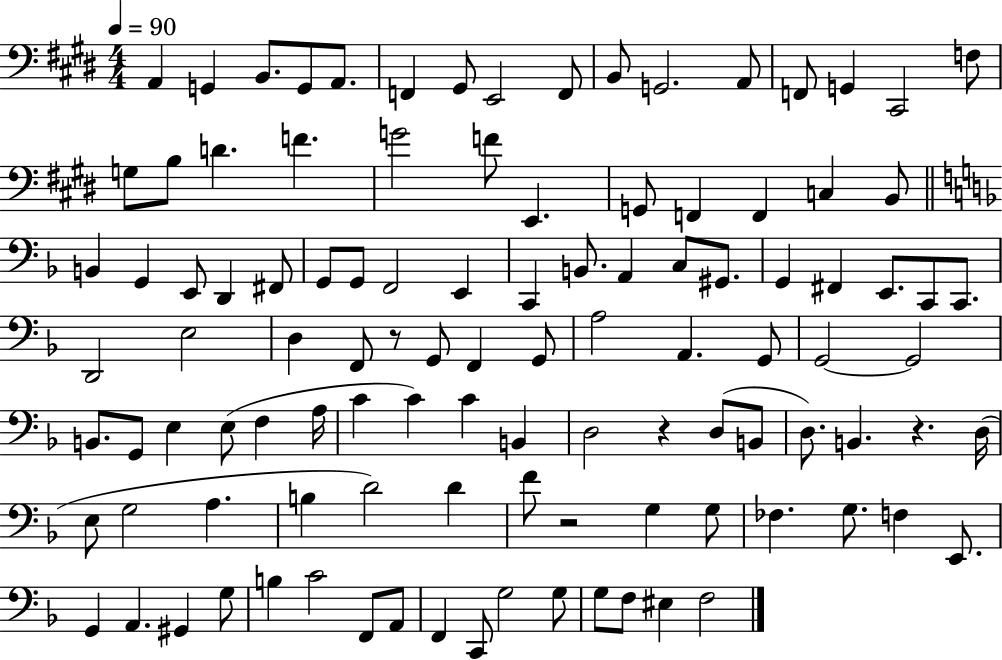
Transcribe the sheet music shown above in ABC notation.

X:1
T:
M:4/4
L:1/8
Q:1/4=90
K:E clef=bass
A,,2 =G,,2 B,,3/2 =G,, A,,3/2 | =F,,2 G,, E,,4 =F,, | B,, =G,,6 A,, | =F,, =G,,2 C,,4 =F, |
=G, B, =D3 =F3 | =G4 =F E,,3 | =G,, =F,,2 =F,,2 =C,2 B,, ||
K:F clef=bass
=B,,2 G,,2 E,, D,,2 ^F,, | G,, G,, F,,4 E,,2 | C,,2 =B,,3/2 A,,2 C, ^G,,3/2 | G,,2 ^F,,2 E,,3/2 C,, C,,3/2 |
D,,4 E,4 | D,2 F,, z G,, F,,2 G,, | A,4 A,,3 G,, | G,,4- G,,4 |
=B,,3/2 G,, E,2 (E, F,2 A,/2 | C2 C2) C2 =B,,2 | D,4 z2 (D, =B,, | D,3/2) =B,,3 z3 (D,/2 |
E, G,4 A,3 | =B,2 D4) D2 | F z4 G,2 G, | _F,3 G,3/2 =F,2 E,,3/2 |
G,,2 A,,3 ^G,,2 =G, | =B,2 C4 F,, A,, | F,,2 C,, G,4 G, | G, F, ^E,2 F,4 |]